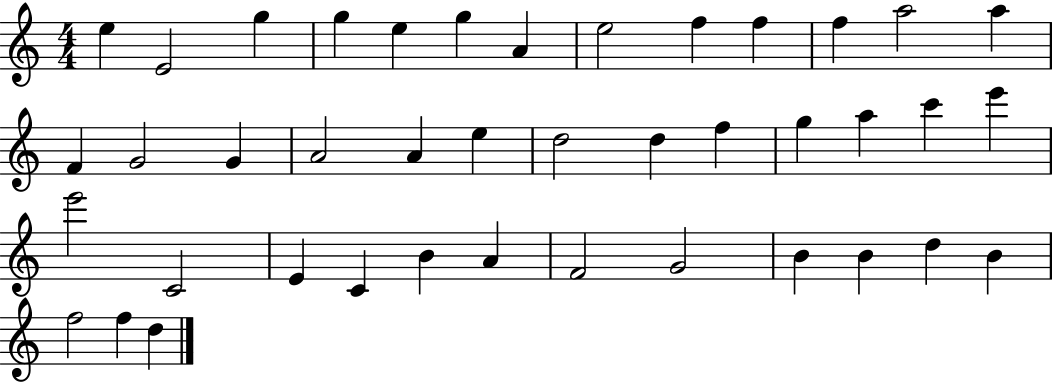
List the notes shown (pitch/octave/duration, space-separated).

E5/q E4/h G5/q G5/q E5/q G5/q A4/q E5/h F5/q F5/q F5/q A5/h A5/q F4/q G4/h G4/q A4/h A4/q E5/q D5/h D5/q F5/q G5/q A5/q C6/q E6/q E6/h C4/h E4/q C4/q B4/q A4/q F4/h G4/h B4/q B4/q D5/q B4/q F5/h F5/q D5/q